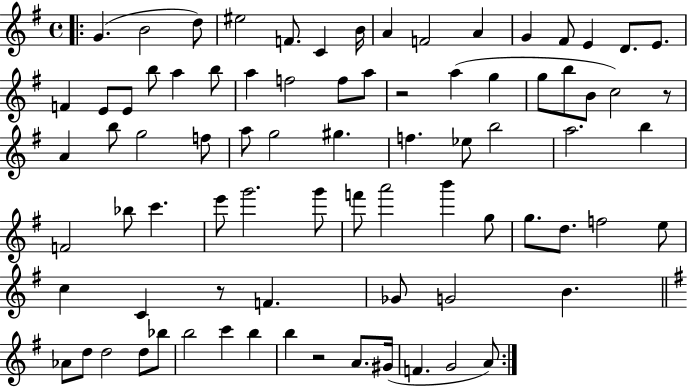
{
  \clef treble
  \time 4/4
  \defaultTimeSignature
  \key g \major
  \repeat volta 2 { \bar ".|:" g'4.( b'2 d''8) | eis''2 f'8. c'4 b'16 | a'4 f'2 a'4 | g'4 fis'8 e'4 d'8. e'8. | \break f'4 e'8 e'8 b''8 a''4 b''8 | a''4 f''2 f''8 a''8 | r2 a''4( g''4 | g''8 b''8 b'8 c''2) r8 | \break a'4 b''8 g''2 f''8 | a''8 g''2 gis''4. | f''4. ees''8 b''2 | a''2. b''4 | \break f'2 bes''8 c'''4. | e'''8 g'''2. g'''8 | f'''8 a'''2 b'''4 g''8 | g''8. d''8. f''2 e''8 | \break c''4 c'4 r8 f'4. | ges'8 g'2 b'4. | \bar "||" \break \key e \minor aes'8 d''8 d''2 d''8 bes''8 | b''2 c'''4 b''4 | b''4 r2 a'8. gis'16( | f'4. g'2 a'8) | \break }
}